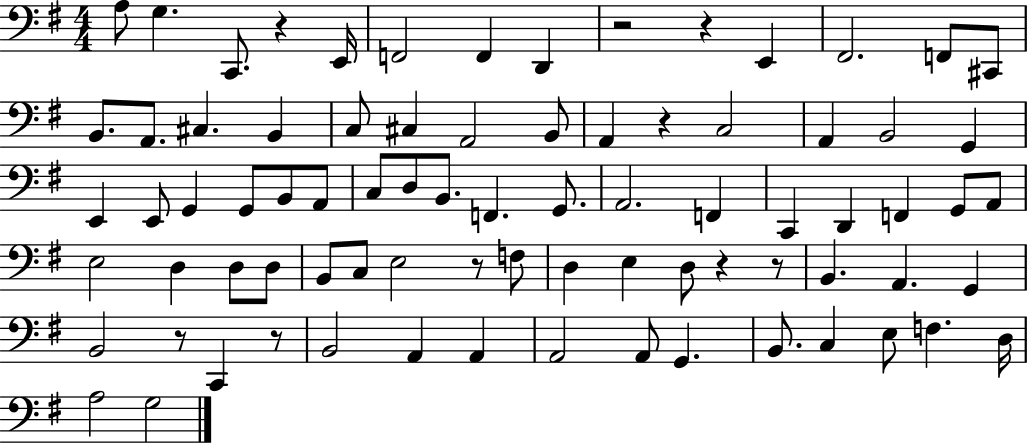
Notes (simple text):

A3/e G3/q. C2/e. R/q E2/s F2/h F2/q D2/q R/h R/q E2/q F#2/h. F2/e C#2/e B2/e. A2/e. C#3/q. B2/q C3/e C#3/q A2/h B2/e A2/q R/q C3/h A2/q B2/h G2/q E2/q E2/e G2/q G2/e B2/e A2/e C3/e D3/e B2/e. F2/q. G2/e. A2/h. F2/q C2/q D2/q F2/q G2/e A2/e E3/h D3/q D3/e D3/e B2/e C3/e E3/h R/e F3/e D3/q E3/q D3/e R/q R/e B2/q. A2/q. G2/q B2/h R/e C2/q R/e B2/h A2/q A2/q A2/h A2/e G2/q. B2/e. C3/q E3/e F3/q. D3/s A3/h G3/h